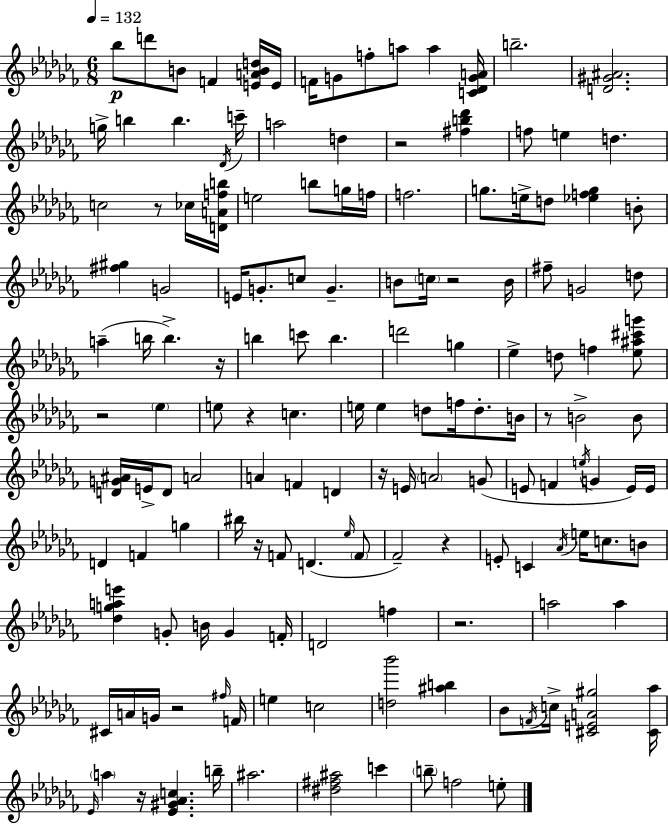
{
  \clef treble
  \numericTimeSignature
  \time 6/8
  \key aes \minor
  \tempo 4 = 132
  bes''8\p d'''8 b'8 f'4 <e' a' b' d''>16 e'16 | f'16 g'8 f''8-. a''8 a''4 <c' des' g' a'>16 | b''2.-- | <d' gis' ais'>2. | \break g''16-> b''4 b''4. \acciaccatura { des'16 } c'''16-- | a''2 d''4 | r2 <fis'' b'' des'''>4 | f''8 e''4 d''4. | \break c''2 r8 ces''16 <d' a' f'' b''>16 | e''2 b''8 g''16 f''16 | f''2. | g''8. e''16-> d''8 <ees'' f'' g''>4 b'8-. | \break <fis'' gis''>4 g'2 | e'16 g'8.-. c''8 g'4.-- | b'8 \parenthesize c''16 r2 b'16 | fis''8-- g'2 d''8 | \break a''4--( b''16 b''4.->) r16 | b''4 c'''8 b''4. | d'''2 g''4 | ees''4-> d''8 f''4 <ees'' ais'' cis''' g'''>8 | \break r2 \parenthesize ees''4 | e''8 r4 c''4. | e''16 e''4 d''8 f''16 d''8.-. b'16 | r8 b'2-> b'8 | \break <d' g' ais'>16 e'16-> d'8 a'2 | a'4 f'4 d'4 | r16 e'16 \parenthesize a'2 g'8( | e'8 f'4 \acciaccatura { e''16 } g'4 e'16) e'16 | \break d'4 f'4 g''4 | bis''16 r16 f'8 d'4.( \grace { ees''16 } \parenthesize f'8 | fes'2--) r4 | e'8-. c'4 \acciaccatura { aes'16 } e''16 c''8. b'8 | \break <des'' g'' a'' e'''>4 g'8-. b'16 g'4 f'16-. | d'2 f''4 | r2. | a''2 a''4 | \break cis'16 a'16 g'16 r2 \grace { fis''16 } f'16 | e''4 c''2 | <d'' bes'''>2 <ais'' b''>4 | bes'8 \acciaccatura { f'16 } c''16-> <cis' e' a' gis''>2 <cis' aes''>16 | \break \grace { ees'16 } \parenthesize a''4 r16 <ees' gis' aes' c''>4. b''16-- | ais''2. | <dis'' fis'' ais''>2 c'''4 | \parenthesize b''8-- f''2 e''8-. | \break \bar "|."
}